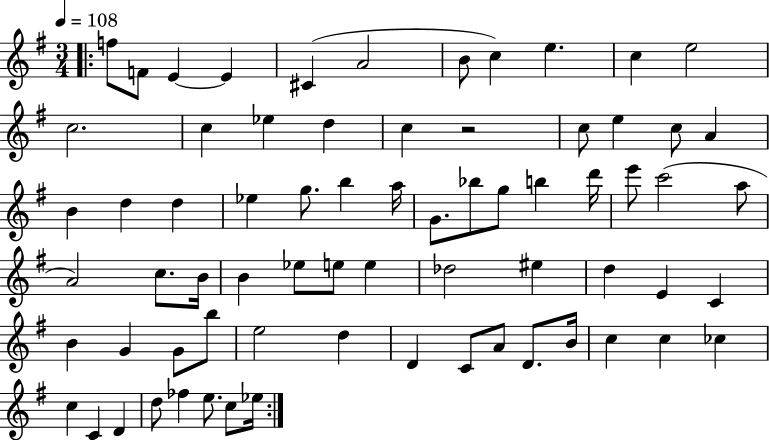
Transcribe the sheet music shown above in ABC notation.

X:1
T:
M:3/4
L:1/8
Q:1/4=108
K:G
|: =f =F E2- E2 | (^C2 A4 | B c2) e3 | c2 e4 |
c6 | c2 _e2 d2 | c2 z4 | c e2 c A2 |
B2 d2 d2 | _e2 g3/2 b2 a/2 | G3/2 _b g =b2 d'/2 | e' (c'4 a |
A4) c3/2 B/2 | B2 _e =e =e2 | _d4 ^e2 | d2 E2 C2 |
B2 G2 G b | e4 d2 | D2 C A D3/2 B/2 | c2 c2 _c2 |
c2 C2 D2 | d _f2 e3/2 c _e/2 :|